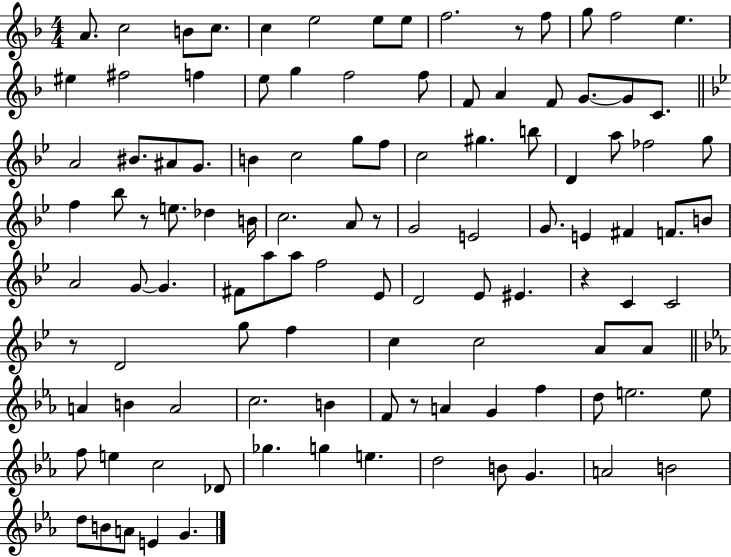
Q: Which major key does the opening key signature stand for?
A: F major